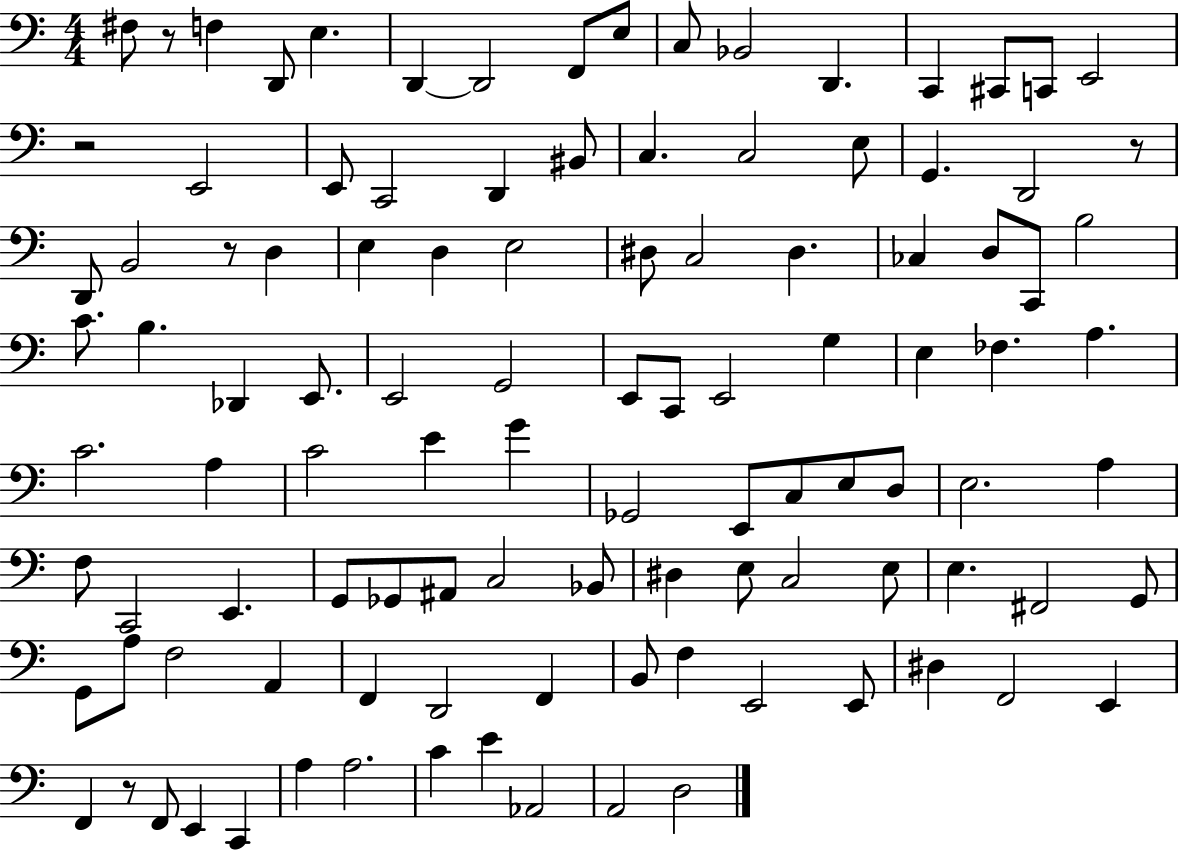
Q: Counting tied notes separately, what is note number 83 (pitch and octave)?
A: F2